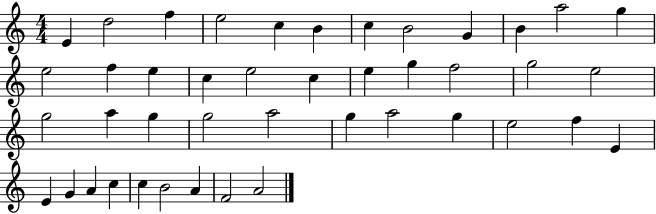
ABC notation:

X:1
T:
M:4/4
L:1/8
K:C
E2 d4 f2 | e4 c2 B2 | c2 B4 G2 | B2 a4 g2 |
e4 f2 e2 | c2 e4 c2 | e2 g2 f4 | g4 e4 |
g4 a2 g2 | g4 a4 | g2 a4 g2 | e4 f2 E2 |
E2 G2 A2 c2 | c2 B4 A2 | F4 A4 |]